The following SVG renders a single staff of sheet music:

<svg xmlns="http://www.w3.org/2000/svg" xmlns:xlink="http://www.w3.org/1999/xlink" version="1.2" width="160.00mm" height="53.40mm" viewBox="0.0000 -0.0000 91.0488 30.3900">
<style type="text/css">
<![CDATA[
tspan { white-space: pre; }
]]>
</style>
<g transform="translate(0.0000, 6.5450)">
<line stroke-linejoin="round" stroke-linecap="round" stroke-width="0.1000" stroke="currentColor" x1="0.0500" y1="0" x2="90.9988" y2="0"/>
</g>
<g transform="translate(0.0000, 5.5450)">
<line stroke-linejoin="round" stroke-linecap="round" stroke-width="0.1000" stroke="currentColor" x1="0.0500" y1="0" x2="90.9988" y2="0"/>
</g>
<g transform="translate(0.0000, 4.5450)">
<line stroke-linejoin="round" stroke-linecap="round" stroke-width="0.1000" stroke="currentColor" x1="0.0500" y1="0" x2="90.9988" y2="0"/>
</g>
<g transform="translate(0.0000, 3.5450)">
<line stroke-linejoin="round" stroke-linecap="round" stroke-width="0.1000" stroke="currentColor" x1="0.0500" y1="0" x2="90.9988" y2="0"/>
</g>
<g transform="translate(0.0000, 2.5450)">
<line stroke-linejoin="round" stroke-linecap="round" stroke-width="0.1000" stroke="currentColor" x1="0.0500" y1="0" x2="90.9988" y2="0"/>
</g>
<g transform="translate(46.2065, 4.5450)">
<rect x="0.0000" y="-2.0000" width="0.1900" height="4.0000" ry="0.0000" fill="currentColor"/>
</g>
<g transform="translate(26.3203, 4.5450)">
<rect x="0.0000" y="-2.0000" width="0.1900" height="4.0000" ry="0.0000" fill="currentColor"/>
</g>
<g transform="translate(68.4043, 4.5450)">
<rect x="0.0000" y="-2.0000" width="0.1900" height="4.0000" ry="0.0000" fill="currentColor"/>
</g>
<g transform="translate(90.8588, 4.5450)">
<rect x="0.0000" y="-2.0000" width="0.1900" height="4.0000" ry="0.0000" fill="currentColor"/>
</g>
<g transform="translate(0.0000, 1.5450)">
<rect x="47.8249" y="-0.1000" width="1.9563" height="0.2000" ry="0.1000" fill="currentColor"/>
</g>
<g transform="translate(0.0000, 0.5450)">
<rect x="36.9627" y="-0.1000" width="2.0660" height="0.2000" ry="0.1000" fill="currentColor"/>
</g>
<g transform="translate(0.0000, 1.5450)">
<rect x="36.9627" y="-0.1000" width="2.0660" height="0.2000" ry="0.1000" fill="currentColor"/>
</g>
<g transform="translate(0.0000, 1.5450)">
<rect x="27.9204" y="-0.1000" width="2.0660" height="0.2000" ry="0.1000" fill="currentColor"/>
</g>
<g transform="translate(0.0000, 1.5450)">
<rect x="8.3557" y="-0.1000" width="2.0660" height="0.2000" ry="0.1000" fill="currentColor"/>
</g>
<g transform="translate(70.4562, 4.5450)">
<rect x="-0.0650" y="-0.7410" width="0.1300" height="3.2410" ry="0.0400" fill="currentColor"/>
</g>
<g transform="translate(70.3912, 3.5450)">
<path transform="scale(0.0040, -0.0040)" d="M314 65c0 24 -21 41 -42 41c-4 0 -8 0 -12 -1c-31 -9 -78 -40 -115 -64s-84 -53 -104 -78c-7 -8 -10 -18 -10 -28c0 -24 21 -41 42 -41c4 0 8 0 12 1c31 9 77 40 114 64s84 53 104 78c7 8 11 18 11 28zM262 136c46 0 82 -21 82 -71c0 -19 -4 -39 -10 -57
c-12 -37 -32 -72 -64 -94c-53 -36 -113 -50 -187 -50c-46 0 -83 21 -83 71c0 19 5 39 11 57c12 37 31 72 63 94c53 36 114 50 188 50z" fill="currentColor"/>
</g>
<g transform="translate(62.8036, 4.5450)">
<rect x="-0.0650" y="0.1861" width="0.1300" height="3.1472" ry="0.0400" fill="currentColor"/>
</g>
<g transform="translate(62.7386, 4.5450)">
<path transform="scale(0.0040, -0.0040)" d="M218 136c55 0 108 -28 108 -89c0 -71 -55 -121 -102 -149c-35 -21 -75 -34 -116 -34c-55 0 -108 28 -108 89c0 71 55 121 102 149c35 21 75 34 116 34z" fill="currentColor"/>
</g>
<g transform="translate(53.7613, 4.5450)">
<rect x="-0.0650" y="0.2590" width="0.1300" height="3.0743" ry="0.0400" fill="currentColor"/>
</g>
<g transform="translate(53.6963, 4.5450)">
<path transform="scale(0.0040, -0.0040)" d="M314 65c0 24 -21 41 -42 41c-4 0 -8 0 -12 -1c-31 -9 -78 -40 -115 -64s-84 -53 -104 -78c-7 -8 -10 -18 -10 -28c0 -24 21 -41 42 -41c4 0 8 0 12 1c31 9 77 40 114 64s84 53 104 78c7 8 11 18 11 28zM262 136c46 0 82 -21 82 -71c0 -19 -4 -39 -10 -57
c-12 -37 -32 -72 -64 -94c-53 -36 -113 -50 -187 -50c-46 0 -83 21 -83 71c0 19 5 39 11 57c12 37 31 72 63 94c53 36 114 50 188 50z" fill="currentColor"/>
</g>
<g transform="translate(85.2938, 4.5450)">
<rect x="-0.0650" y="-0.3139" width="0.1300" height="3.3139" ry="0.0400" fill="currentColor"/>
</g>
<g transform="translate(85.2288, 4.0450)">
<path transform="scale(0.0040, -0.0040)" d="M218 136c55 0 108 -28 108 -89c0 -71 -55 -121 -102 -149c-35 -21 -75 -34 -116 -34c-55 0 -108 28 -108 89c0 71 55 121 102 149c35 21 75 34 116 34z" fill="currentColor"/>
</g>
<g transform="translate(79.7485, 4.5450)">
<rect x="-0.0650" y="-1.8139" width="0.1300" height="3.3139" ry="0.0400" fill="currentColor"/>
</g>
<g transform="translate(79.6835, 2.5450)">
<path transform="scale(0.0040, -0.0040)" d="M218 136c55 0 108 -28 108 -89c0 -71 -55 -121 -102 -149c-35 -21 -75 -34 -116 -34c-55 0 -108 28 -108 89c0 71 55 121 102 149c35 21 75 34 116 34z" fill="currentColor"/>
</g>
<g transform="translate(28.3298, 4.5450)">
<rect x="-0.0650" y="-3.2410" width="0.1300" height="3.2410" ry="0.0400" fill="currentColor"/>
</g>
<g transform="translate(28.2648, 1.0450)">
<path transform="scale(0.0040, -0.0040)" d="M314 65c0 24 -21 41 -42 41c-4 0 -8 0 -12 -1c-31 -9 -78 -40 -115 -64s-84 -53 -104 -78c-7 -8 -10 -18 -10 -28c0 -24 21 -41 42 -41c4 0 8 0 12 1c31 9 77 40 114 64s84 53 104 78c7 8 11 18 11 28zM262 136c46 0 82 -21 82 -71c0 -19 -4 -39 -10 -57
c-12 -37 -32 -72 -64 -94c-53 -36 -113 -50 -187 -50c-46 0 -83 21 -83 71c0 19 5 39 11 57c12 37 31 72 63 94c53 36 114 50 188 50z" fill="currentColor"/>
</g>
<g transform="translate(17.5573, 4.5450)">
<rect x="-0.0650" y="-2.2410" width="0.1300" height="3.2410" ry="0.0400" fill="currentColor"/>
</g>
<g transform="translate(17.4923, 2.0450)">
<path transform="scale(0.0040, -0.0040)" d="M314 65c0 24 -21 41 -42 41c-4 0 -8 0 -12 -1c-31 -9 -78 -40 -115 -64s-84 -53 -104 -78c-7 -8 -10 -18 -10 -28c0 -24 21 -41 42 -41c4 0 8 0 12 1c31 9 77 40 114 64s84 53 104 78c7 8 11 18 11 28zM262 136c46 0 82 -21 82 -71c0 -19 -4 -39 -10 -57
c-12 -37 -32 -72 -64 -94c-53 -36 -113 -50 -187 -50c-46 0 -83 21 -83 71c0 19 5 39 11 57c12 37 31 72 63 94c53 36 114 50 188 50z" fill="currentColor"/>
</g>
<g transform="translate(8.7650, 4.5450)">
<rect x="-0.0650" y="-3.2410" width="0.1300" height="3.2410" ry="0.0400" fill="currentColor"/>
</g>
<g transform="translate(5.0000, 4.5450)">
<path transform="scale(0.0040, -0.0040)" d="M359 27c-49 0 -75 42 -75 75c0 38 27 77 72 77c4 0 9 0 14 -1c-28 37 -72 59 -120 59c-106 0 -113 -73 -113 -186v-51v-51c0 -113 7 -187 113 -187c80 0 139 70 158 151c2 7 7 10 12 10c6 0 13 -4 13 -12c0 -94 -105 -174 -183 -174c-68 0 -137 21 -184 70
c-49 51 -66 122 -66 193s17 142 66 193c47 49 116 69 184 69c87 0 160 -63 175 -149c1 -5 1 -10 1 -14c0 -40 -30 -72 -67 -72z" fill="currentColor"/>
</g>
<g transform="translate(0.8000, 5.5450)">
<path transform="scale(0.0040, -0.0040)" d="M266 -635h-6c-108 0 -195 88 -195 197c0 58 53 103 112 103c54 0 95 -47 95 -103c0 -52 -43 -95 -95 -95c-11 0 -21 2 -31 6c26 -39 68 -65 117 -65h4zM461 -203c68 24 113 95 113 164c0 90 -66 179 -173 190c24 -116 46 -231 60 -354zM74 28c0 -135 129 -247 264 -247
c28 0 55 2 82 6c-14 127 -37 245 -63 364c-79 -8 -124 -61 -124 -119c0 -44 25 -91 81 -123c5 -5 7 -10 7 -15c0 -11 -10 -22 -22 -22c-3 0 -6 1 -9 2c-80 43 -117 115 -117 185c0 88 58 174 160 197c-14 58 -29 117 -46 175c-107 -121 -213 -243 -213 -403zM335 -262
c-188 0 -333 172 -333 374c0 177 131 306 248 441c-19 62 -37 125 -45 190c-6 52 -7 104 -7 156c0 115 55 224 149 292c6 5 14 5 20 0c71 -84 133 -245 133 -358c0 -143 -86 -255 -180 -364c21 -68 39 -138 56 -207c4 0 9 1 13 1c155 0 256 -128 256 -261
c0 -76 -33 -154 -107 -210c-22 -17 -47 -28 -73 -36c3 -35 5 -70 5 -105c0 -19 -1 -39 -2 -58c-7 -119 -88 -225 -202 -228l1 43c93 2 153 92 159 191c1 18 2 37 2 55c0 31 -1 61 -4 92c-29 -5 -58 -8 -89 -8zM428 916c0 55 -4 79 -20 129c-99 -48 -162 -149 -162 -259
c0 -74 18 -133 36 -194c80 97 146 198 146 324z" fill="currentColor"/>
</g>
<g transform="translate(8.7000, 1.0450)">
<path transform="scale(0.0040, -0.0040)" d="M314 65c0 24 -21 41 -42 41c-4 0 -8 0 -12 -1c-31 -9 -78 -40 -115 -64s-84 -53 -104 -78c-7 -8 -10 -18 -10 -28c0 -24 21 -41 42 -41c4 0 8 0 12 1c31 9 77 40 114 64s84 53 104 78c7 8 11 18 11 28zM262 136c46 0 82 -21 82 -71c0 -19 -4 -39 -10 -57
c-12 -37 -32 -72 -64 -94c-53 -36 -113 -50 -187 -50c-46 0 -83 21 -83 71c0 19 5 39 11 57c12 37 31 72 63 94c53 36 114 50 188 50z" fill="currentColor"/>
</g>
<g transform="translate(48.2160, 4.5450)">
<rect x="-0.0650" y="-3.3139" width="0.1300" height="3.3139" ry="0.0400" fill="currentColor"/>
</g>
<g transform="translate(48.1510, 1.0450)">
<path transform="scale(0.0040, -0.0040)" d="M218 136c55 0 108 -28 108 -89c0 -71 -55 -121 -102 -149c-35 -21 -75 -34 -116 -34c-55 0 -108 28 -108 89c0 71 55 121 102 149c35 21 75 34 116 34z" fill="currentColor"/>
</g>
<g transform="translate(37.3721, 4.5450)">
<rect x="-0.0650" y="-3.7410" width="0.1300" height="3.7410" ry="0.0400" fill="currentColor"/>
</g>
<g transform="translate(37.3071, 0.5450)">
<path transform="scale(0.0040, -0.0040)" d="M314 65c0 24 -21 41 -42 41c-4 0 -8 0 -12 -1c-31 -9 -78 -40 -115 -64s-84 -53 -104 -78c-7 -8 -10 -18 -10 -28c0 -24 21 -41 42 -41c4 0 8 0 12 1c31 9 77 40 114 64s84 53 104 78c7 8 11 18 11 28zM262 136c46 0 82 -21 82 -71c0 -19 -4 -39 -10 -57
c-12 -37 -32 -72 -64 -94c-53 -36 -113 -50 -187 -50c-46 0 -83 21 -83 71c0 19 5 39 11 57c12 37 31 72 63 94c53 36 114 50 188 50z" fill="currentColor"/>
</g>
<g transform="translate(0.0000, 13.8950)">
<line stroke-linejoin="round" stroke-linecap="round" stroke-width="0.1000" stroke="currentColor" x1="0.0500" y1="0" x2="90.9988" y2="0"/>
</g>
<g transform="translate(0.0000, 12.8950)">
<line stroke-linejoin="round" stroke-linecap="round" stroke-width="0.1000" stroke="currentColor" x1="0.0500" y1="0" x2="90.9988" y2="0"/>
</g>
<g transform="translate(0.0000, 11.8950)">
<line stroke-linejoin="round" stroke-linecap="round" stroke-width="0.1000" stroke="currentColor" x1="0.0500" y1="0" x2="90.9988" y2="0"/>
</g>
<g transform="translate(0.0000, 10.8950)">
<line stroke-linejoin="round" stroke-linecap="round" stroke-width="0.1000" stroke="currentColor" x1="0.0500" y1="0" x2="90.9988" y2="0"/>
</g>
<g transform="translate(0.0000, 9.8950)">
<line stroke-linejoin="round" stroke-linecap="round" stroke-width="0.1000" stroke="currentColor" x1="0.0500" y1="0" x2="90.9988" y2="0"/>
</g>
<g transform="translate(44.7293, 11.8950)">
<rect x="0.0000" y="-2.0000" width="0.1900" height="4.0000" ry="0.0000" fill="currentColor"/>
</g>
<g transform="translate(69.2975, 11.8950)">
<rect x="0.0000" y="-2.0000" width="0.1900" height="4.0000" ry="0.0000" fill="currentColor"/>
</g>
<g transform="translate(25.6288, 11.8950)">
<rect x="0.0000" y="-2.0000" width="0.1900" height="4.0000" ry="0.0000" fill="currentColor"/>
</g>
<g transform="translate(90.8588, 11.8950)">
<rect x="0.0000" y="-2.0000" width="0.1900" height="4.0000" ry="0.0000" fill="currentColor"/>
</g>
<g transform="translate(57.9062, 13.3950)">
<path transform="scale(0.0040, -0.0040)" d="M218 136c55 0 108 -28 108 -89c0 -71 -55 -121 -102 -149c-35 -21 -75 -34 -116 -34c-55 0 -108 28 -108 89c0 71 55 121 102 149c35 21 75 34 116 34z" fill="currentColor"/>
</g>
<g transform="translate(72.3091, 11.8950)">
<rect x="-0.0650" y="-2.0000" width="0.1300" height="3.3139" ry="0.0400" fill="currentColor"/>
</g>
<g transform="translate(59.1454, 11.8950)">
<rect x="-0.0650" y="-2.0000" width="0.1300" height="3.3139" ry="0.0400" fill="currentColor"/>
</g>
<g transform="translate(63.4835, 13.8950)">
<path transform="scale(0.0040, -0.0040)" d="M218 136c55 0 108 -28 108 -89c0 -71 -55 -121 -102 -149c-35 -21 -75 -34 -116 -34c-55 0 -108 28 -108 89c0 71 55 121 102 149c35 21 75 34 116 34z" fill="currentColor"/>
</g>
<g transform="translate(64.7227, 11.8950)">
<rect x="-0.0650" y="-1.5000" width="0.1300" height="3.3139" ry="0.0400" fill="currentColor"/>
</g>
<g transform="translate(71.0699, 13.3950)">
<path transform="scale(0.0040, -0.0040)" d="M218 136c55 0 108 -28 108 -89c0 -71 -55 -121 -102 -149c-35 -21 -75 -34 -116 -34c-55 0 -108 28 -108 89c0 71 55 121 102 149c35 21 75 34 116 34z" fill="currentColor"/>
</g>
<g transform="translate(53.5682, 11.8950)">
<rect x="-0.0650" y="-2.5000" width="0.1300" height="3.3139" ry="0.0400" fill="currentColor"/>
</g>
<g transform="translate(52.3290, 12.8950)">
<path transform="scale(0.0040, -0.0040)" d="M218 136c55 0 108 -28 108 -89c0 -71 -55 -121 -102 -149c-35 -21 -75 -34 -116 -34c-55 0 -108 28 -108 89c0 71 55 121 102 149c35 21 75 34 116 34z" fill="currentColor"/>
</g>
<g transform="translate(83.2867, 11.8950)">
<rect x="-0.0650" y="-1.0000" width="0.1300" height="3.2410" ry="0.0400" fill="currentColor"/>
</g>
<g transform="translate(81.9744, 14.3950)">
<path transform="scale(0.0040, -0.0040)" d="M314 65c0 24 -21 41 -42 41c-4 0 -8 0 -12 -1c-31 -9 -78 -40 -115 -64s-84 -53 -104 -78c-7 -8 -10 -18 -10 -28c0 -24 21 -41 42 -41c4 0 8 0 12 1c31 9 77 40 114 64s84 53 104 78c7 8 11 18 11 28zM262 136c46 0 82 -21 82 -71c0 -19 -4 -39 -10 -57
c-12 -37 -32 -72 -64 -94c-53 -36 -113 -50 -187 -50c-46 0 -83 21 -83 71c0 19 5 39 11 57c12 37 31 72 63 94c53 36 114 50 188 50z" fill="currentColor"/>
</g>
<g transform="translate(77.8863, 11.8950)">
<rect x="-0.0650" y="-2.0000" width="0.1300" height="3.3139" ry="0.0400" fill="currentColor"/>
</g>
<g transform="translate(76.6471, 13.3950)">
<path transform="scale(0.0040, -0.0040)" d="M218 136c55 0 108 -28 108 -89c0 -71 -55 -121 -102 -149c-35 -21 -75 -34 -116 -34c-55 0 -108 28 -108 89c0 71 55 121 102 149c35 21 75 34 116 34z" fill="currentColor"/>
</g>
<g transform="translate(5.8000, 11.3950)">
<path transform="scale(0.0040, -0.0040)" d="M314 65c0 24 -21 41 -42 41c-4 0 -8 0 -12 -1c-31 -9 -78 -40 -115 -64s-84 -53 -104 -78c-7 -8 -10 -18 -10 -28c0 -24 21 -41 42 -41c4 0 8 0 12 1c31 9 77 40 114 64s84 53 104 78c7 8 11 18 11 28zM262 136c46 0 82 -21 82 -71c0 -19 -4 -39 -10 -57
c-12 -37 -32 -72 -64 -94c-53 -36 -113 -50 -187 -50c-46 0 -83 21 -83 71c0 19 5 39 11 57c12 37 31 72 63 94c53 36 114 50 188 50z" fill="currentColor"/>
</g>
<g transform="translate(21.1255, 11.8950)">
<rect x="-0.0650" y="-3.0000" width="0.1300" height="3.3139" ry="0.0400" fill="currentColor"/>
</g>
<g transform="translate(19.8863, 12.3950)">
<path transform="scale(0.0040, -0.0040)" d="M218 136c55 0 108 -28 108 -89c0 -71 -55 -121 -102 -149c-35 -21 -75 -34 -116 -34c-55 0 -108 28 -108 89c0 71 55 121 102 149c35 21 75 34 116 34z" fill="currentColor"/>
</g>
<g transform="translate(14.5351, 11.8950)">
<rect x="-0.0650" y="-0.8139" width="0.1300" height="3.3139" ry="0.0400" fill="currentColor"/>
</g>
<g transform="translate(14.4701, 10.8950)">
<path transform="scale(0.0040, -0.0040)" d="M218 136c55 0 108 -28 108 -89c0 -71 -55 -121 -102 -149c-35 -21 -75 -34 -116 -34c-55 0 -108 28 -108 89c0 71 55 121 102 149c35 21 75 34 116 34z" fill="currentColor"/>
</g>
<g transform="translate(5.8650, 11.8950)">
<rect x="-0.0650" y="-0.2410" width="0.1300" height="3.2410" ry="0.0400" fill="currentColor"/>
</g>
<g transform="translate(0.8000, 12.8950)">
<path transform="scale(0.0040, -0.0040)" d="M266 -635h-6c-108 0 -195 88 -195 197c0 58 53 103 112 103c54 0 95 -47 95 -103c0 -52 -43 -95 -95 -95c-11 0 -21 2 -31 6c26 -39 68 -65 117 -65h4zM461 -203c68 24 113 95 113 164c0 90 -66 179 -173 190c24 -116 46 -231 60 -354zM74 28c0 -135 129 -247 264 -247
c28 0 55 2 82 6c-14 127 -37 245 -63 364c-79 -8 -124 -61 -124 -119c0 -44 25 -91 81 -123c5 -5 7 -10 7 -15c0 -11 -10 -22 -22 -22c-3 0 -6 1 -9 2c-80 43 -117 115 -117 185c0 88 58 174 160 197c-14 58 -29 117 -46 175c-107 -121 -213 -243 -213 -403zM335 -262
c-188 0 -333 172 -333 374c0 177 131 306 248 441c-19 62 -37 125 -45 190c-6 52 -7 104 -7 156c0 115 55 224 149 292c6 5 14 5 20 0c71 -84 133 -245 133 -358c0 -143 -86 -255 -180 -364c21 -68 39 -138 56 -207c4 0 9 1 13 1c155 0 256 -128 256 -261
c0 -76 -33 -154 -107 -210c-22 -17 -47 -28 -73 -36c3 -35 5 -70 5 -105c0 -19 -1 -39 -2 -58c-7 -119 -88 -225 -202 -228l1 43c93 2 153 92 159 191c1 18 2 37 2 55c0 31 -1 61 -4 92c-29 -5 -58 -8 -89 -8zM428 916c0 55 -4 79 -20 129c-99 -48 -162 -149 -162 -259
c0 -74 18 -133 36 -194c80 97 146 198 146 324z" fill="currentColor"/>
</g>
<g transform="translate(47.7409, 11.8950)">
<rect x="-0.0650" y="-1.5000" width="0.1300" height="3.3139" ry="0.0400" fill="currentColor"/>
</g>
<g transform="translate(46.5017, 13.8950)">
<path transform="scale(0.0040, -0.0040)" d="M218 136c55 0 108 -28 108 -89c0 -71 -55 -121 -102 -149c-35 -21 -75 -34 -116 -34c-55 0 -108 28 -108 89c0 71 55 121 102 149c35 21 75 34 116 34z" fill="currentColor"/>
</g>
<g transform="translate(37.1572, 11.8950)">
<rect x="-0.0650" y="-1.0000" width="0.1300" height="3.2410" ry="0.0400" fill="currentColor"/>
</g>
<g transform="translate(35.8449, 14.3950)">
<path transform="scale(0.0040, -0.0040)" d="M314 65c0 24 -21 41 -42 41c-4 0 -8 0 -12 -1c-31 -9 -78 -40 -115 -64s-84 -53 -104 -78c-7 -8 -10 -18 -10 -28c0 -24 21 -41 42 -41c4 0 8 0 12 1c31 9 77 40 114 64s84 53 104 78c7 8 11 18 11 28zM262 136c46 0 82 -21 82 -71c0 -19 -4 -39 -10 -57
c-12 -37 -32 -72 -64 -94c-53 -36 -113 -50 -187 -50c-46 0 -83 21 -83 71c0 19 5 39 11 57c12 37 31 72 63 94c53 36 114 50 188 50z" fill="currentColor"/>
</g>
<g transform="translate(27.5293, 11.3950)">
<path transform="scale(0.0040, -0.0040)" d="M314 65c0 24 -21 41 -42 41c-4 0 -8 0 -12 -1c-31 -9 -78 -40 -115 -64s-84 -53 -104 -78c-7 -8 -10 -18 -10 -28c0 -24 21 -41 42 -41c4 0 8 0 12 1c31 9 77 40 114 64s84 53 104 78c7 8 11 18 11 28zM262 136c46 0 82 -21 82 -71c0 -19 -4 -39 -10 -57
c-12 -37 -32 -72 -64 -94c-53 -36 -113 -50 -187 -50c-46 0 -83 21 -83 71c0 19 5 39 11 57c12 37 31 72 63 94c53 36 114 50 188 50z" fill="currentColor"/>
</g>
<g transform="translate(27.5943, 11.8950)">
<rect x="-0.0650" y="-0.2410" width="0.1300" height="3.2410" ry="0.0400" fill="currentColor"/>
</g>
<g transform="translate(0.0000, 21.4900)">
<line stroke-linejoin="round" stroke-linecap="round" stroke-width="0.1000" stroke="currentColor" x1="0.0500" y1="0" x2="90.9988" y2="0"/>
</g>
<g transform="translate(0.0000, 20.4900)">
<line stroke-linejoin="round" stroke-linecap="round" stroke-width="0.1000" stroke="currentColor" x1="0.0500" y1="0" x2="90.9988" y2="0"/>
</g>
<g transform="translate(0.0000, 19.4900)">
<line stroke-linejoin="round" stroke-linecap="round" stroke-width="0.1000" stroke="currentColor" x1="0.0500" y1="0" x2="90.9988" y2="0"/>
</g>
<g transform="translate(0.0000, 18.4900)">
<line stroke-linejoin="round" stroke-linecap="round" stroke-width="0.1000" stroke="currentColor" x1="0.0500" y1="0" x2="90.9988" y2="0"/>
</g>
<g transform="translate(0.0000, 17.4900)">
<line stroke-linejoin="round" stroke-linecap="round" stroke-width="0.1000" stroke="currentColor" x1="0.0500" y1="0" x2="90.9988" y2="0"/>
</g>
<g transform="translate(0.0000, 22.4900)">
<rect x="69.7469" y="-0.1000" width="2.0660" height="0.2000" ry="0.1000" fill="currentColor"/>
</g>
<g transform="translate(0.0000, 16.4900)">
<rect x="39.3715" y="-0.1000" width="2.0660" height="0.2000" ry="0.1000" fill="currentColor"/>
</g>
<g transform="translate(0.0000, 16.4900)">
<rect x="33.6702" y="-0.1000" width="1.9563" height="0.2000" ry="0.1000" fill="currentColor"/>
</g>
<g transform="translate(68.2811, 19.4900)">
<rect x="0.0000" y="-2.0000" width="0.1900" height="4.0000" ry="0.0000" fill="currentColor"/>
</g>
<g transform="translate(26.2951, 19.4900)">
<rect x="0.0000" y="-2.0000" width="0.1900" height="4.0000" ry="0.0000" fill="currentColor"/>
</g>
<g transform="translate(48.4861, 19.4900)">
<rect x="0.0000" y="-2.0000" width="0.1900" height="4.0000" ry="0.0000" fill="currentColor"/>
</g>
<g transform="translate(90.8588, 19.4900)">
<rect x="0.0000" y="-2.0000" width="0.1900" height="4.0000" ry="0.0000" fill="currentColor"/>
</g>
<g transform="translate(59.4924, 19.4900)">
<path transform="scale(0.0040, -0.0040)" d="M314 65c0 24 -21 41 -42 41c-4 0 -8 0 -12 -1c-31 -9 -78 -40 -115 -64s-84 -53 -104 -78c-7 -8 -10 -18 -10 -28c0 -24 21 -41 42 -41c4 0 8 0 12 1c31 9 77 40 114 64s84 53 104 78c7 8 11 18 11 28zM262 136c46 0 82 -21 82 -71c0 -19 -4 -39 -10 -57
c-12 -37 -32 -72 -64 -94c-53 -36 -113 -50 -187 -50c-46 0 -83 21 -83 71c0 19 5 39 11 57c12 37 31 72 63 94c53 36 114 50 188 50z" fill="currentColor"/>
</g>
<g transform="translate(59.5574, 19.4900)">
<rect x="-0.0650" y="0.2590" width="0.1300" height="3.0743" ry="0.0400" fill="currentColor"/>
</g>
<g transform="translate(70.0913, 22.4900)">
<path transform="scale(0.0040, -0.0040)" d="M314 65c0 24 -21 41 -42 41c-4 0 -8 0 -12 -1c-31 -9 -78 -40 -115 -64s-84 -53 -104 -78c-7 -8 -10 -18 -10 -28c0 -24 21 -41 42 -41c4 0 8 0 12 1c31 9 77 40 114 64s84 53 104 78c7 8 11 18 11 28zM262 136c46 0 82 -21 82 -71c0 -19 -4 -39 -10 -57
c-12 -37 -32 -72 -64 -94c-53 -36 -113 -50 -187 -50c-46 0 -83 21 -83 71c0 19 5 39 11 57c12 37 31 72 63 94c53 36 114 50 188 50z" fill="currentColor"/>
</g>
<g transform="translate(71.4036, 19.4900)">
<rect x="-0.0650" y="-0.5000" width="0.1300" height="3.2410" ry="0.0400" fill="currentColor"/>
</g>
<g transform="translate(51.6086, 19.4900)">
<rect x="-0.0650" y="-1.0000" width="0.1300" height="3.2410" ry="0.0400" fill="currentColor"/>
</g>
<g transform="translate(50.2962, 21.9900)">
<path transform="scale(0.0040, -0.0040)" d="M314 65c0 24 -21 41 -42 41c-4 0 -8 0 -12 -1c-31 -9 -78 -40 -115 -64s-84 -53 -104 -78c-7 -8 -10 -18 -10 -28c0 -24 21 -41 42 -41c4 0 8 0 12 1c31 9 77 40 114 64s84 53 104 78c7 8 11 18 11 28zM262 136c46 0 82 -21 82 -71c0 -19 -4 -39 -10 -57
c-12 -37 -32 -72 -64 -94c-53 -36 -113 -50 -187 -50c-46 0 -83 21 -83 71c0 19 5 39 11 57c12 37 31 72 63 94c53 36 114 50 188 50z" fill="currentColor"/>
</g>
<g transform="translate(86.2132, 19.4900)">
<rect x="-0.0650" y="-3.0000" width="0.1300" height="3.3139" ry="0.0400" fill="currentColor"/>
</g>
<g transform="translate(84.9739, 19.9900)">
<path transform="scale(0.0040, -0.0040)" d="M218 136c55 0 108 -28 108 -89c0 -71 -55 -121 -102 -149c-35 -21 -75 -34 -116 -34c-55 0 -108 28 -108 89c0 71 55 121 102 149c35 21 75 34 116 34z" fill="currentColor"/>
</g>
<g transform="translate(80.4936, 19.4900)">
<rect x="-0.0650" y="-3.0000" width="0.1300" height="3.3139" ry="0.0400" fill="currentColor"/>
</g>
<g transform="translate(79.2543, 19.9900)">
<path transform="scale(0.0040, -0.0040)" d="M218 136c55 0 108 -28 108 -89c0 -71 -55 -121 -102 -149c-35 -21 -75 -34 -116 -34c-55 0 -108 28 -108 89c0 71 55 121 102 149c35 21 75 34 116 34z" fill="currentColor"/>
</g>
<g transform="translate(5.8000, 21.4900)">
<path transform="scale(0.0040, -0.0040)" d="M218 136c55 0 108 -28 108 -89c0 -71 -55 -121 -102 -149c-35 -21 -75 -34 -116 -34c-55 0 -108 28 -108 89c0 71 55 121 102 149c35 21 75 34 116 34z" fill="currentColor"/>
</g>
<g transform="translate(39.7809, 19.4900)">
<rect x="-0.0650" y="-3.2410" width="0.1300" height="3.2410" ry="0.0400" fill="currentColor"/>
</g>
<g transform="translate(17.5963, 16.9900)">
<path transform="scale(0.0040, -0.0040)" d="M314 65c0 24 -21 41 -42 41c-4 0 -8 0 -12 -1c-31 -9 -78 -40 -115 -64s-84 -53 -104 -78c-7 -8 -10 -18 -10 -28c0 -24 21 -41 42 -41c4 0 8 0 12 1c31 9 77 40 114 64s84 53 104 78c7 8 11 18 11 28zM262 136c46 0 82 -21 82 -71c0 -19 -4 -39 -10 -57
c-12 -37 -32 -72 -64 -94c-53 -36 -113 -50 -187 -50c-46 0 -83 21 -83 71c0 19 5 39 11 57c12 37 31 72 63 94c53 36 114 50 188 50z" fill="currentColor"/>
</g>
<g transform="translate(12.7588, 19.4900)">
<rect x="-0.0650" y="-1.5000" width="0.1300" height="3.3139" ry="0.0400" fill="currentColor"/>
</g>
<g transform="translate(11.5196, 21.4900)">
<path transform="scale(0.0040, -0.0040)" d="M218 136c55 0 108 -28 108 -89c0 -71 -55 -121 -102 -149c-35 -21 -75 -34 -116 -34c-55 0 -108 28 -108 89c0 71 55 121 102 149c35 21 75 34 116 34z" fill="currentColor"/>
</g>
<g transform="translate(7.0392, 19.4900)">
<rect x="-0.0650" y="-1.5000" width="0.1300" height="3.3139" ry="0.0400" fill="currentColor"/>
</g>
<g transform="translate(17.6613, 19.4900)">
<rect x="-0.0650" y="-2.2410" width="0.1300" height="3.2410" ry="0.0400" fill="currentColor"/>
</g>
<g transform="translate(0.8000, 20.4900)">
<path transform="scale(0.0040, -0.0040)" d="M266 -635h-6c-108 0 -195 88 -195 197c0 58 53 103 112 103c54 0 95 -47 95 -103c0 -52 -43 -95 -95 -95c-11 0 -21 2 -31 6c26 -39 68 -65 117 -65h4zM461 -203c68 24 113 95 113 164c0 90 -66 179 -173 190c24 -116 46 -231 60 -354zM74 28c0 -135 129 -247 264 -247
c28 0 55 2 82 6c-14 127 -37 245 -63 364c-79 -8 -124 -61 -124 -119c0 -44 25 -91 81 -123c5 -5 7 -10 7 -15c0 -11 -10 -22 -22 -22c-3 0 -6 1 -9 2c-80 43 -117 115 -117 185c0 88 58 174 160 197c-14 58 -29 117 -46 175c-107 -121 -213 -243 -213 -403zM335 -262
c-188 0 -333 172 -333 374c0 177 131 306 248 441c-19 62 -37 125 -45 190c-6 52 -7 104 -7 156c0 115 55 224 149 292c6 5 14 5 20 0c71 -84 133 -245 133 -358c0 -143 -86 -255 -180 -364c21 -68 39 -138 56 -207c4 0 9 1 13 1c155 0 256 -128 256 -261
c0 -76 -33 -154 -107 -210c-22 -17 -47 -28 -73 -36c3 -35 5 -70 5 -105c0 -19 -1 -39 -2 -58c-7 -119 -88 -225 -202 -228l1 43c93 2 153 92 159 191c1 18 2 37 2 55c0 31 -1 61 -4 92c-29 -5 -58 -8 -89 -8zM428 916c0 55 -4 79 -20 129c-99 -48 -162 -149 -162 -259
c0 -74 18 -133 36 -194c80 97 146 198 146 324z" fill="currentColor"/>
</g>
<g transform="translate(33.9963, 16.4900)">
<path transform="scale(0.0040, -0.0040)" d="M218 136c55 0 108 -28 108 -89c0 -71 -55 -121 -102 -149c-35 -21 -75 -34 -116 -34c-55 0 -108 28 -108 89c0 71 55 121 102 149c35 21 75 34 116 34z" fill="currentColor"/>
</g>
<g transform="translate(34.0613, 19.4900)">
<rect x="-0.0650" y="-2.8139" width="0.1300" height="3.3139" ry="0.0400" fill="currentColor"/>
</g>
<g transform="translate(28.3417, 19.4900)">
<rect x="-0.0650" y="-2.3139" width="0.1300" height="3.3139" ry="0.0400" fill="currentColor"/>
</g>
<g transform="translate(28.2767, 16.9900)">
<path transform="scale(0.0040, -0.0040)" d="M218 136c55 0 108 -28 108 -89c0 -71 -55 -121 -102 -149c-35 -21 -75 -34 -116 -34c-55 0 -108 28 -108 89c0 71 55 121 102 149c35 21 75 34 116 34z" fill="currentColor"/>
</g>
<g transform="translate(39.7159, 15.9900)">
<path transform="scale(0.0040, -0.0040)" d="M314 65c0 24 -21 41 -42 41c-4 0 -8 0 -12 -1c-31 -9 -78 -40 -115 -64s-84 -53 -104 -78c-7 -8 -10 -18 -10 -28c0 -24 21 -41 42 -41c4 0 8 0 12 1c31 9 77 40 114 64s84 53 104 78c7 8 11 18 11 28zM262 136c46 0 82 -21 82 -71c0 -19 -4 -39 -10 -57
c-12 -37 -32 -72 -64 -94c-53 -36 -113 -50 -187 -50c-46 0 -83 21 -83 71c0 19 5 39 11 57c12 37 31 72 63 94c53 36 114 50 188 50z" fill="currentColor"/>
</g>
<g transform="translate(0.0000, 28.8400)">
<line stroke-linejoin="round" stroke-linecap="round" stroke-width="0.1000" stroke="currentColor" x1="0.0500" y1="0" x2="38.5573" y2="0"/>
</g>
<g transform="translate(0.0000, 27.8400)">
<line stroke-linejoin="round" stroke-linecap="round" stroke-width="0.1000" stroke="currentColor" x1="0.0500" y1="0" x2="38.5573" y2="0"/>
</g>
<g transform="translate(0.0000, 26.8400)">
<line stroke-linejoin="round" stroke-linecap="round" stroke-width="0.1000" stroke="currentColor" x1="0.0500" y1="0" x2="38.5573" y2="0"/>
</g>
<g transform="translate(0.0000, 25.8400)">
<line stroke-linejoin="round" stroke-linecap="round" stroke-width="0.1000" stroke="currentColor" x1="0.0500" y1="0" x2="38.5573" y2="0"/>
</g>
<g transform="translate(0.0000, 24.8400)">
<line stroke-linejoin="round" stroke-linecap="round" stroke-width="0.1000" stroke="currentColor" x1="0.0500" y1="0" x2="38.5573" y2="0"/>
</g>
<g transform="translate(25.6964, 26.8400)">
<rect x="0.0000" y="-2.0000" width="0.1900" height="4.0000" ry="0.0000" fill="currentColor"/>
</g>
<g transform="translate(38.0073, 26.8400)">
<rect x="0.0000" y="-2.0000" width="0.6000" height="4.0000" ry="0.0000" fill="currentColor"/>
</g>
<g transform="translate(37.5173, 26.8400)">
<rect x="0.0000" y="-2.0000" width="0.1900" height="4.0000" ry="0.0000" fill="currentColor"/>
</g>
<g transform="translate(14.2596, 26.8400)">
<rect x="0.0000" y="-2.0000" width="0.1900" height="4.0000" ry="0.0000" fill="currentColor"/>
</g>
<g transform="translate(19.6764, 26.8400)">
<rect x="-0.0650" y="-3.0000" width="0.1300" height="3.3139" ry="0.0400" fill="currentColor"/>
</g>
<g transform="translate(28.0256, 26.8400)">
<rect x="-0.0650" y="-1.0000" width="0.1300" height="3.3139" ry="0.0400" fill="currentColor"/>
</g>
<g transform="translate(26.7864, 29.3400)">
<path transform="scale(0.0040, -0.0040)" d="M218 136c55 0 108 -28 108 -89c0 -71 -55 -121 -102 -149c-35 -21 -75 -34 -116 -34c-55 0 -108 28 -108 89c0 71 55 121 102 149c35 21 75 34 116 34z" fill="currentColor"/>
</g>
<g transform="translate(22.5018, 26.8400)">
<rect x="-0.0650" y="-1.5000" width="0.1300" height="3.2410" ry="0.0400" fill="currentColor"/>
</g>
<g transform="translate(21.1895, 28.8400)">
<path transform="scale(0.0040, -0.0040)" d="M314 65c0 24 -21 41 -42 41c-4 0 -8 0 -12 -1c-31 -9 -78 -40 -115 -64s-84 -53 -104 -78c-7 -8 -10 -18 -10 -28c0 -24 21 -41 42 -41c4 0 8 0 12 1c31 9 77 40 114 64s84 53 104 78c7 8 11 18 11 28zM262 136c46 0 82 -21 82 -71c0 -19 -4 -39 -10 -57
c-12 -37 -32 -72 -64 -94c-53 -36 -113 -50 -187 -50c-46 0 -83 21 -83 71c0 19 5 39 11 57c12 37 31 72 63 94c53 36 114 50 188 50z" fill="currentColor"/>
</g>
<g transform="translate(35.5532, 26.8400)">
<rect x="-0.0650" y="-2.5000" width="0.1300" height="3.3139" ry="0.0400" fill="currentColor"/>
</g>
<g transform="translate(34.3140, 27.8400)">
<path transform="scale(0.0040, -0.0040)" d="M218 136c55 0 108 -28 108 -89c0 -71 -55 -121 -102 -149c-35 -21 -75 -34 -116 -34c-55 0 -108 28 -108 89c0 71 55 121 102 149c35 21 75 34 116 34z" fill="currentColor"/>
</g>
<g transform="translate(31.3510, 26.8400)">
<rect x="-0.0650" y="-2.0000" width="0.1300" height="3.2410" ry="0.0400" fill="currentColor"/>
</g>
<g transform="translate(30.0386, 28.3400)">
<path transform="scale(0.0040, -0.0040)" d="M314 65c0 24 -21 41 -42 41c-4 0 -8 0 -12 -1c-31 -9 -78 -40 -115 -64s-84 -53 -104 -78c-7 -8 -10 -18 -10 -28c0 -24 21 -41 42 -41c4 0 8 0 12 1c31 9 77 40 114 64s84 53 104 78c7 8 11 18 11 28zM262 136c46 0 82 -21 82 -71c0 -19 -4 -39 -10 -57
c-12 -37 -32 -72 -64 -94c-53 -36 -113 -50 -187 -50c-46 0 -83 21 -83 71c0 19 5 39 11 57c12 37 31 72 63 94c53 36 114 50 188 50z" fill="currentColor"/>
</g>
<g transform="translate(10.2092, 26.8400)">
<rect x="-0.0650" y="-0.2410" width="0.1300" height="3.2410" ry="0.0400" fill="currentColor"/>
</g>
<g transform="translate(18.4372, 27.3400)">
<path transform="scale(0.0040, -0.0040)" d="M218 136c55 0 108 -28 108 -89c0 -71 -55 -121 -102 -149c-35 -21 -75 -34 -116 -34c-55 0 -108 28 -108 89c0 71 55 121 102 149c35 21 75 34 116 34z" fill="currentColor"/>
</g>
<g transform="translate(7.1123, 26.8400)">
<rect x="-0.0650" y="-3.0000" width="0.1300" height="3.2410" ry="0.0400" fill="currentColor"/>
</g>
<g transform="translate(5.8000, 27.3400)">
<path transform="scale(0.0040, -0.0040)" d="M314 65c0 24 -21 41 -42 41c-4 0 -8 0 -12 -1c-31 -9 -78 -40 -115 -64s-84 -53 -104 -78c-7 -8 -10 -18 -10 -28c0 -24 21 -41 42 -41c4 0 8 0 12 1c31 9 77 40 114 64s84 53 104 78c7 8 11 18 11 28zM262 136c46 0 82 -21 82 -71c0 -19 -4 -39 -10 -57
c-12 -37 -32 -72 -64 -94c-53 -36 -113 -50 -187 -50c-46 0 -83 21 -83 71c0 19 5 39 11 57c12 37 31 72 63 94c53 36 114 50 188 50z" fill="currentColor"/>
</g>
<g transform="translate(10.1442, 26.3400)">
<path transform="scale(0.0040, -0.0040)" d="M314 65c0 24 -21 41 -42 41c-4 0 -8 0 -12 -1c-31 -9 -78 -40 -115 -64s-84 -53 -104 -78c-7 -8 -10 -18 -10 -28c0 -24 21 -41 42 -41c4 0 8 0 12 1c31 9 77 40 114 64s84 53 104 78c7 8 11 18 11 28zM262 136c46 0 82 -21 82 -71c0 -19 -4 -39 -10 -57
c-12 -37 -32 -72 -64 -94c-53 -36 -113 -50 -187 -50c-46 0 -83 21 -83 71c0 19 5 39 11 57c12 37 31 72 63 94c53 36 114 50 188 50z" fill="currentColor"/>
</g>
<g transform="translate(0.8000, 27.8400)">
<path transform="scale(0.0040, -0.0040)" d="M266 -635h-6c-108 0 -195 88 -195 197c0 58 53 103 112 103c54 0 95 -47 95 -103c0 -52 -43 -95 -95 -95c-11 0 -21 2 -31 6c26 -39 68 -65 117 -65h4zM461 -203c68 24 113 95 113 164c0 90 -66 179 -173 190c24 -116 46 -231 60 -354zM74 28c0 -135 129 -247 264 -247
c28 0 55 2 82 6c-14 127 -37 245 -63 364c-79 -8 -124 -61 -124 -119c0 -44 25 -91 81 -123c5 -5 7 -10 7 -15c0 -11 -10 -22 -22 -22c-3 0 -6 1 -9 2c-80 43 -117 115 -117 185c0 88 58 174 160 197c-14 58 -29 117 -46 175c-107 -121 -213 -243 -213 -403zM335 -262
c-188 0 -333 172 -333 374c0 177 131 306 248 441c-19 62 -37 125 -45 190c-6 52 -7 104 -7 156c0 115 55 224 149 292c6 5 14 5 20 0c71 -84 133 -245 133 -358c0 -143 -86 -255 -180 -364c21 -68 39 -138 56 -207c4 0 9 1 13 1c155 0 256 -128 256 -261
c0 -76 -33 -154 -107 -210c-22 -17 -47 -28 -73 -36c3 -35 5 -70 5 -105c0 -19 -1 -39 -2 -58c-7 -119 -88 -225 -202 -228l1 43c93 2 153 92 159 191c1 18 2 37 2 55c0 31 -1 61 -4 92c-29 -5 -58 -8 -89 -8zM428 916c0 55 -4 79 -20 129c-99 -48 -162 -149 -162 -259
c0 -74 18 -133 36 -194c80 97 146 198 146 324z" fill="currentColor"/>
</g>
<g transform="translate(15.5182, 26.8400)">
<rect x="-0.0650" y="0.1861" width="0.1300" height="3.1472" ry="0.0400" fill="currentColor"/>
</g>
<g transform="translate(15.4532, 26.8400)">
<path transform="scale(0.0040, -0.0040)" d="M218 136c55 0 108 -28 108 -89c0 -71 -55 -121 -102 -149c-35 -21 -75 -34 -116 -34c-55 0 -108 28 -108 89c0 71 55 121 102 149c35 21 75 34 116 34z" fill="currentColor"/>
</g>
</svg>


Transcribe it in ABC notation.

X:1
T:
M:C
L:1/8
K:C
b4 g4 | b4 c'4 | b2 B4 B2 | d4 f2 c2 |
c4 d2 A2 | c4 D4 | E2 G2 F2 E2 | F2 F2 D4 |
E2 E2 g4 | g2 a2 b4 | D4 B4 | C4 A2 A2 |
A4 c4 | B2 A2 E4 | D2 F4 G2 |]